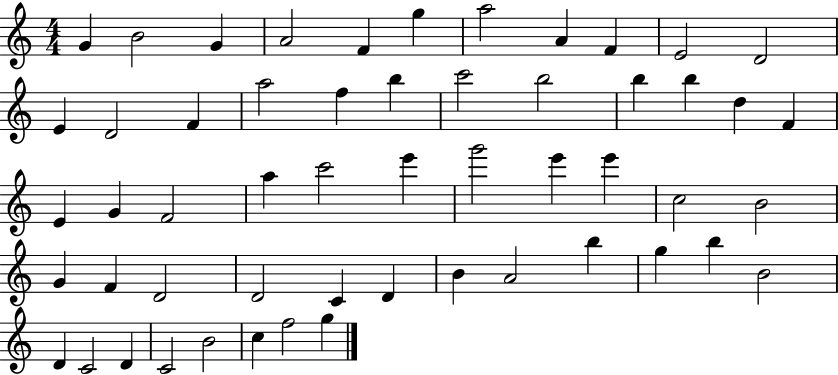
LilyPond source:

{
  \clef treble
  \numericTimeSignature
  \time 4/4
  \key c \major
  g'4 b'2 g'4 | a'2 f'4 g''4 | a''2 a'4 f'4 | e'2 d'2 | \break e'4 d'2 f'4 | a''2 f''4 b''4 | c'''2 b''2 | b''4 b''4 d''4 f'4 | \break e'4 g'4 f'2 | a''4 c'''2 e'''4 | g'''2 e'''4 e'''4 | c''2 b'2 | \break g'4 f'4 d'2 | d'2 c'4 d'4 | b'4 a'2 b''4 | g''4 b''4 b'2 | \break d'4 c'2 d'4 | c'2 b'2 | c''4 f''2 g''4 | \bar "|."
}